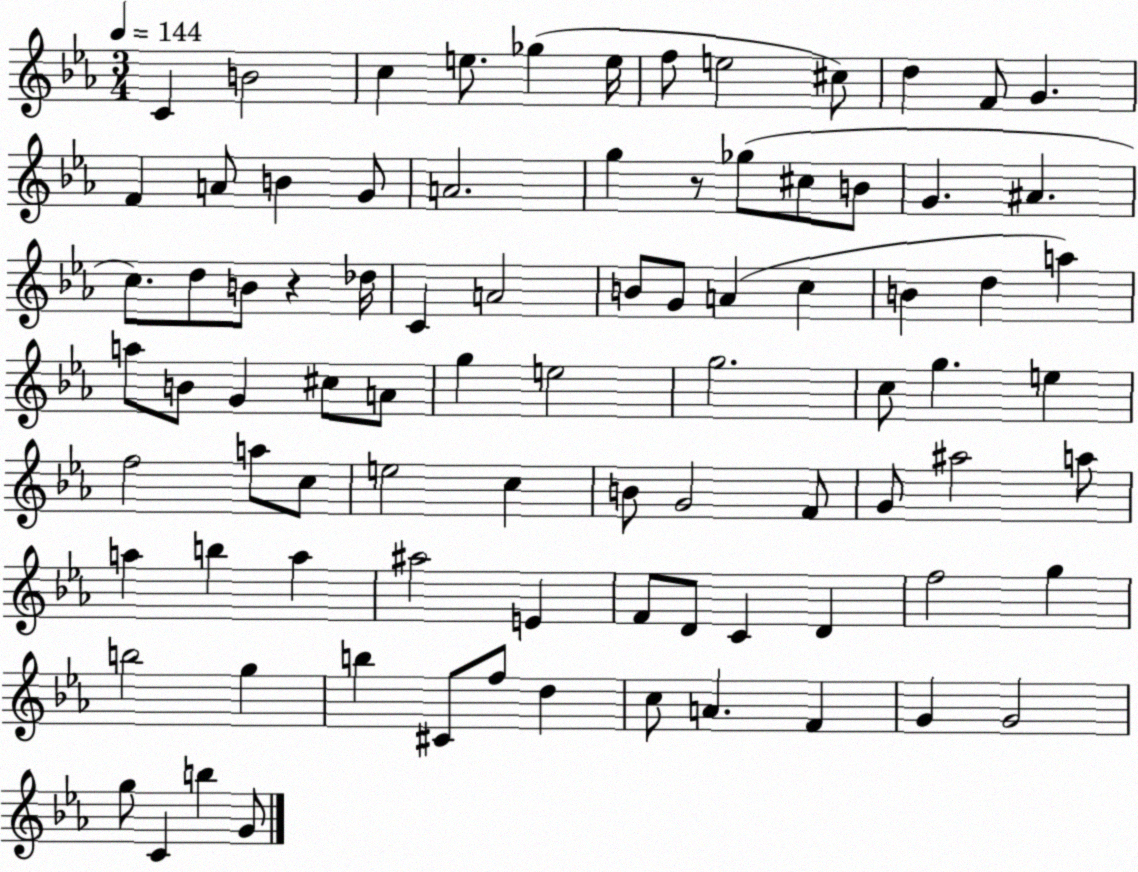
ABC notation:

X:1
T:
M:3/4
L:1/8
Q:1/4=144
K:Eb
C2 =B4 | c2 =e3/2 (_g2 =e/2 | f =e4 ^c) | d2 F G3 |
F2 =A =B2 G | =A6 | g2 z (_g ^c =B | G3 ^A3 |
c3/2) d =B z2 _d/2 | C2 =A4 | =B G (=A2 c2 | =B2 d2 =a2) |
=a =B G2 ^c =A | g2 =e4 | g6 | c g3 =e2 |
f4 =a c | =e4 c2 | =B G4 F | G ^a4 =a |
=a2 =b2 =a2 | ^a4 =E2 | F D C2 D2 | f4 g2 |
=b4 g2 | =b2 ^C f d2 | c =A3 F2 | G2 G4 |
g C2 =b2 G |]